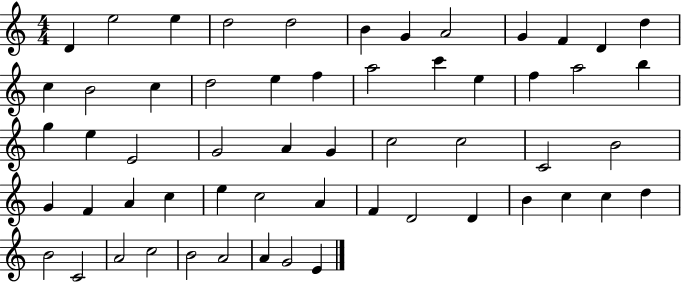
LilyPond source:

{
  \clef treble
  \numericTimeSignature
  \time 4/4
  \key c \major
  d'4 e''2 e''4 | d''2 d''2 | b'4 g'4 a'2 | g'4 f'4 d'4 d''4 | \break c''4 b'2 c''4 | d''2 e''4 f''4 | a''2 c'''4 e''4 | f''4 a''2 b''4 | \break g''4 e''4 e'2 | g'2 a'4 g'4 | c''2 c''2 | c'2 b'2 | \break g'4 f'4 a'4 c''4 | e''4 c''2 a'4 | f'4 d'2 d'4 | b'4 c''4 c''4 d''4 | \break b'2 c'2 | a'2 c''2 | b'2 a'2 | a'4 g'2 e'4 | \break \bar "|."
}